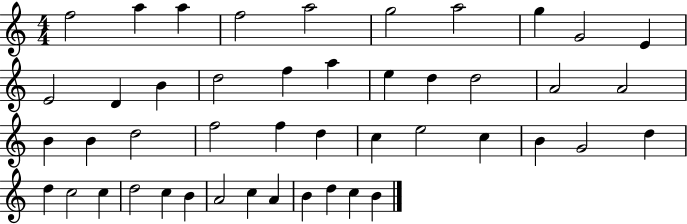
F5/h A5/q A5/q F5/h A5/h G5/h A5/h G5/q G4/h E4/q E4/h D4/q B4/q D5/h F5/q A5/q E5/q D5/q D5/h A4/h A4/h B4/q B4/q D5/h F5/h F5/q D5/q C5/q E5/h C5/q B4/q G4/h D5/q D5/q C5/h C5/q D5/h C5/q B4/q A4/h C5/q A4/q B4/q D5/q C5/q B4/q